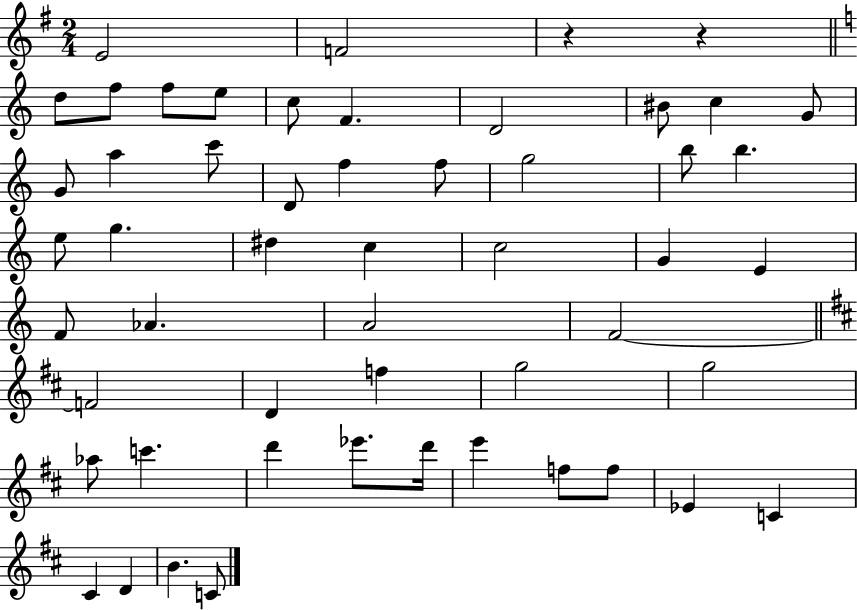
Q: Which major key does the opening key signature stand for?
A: G major